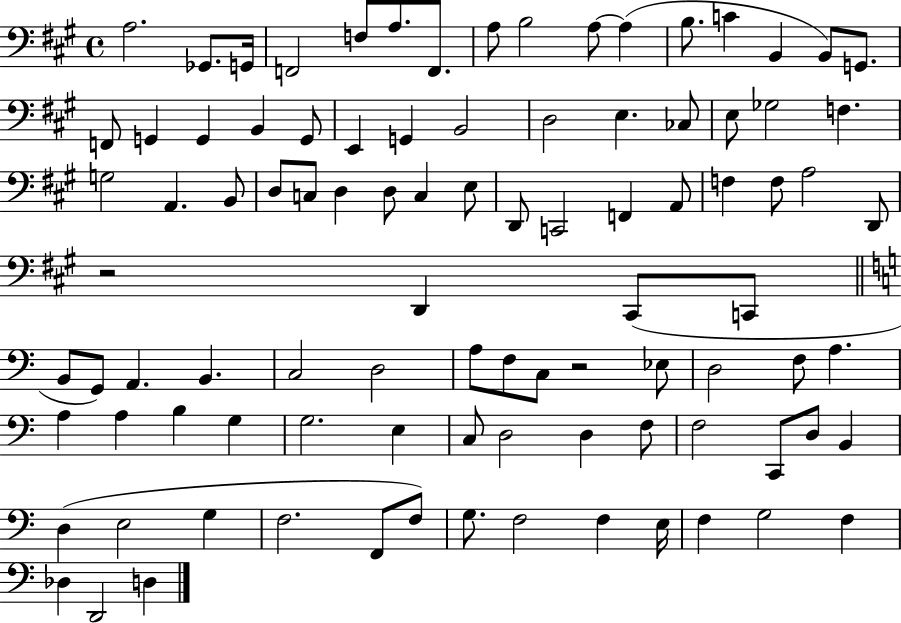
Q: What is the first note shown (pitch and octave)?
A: A3